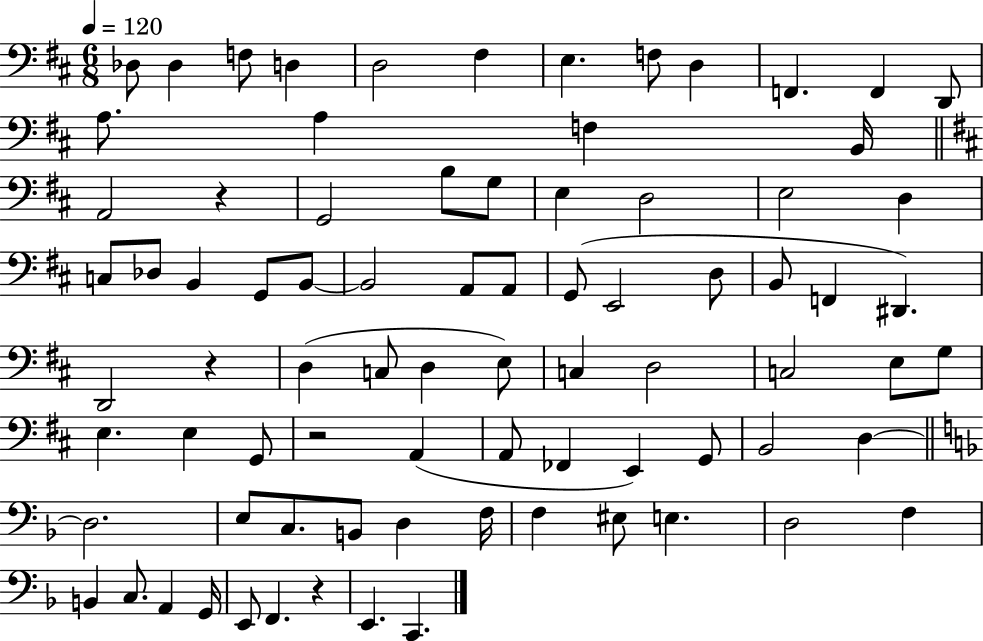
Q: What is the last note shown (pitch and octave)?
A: C2